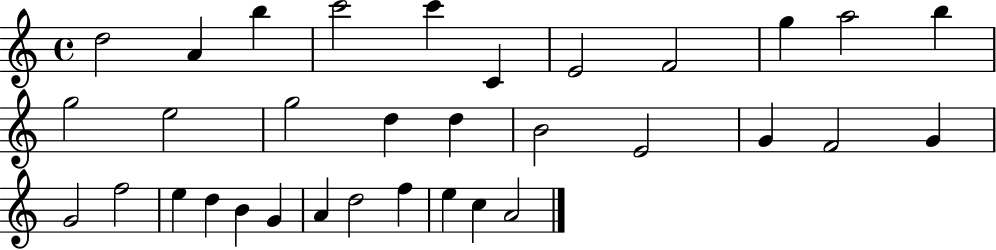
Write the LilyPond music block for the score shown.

{
  \clef treble
  \time 4/4
  \defaultTimeSignature
  \key c \major
  d''2 a'4 b''4 | c'''2 c'''4 c'4 | e'2 f'2 | g''4 a''2 b''4 | \break g''2 e''2 | g''2 d''4 d''4 | b'2 e'2 | g'4 f'2 g'4 | \break g'2 f''2 | e''4 d''4 b'4 g'4 | a'4 d''2 f''4 | e''4 c''4 a'2 | \break \bar "|."
}